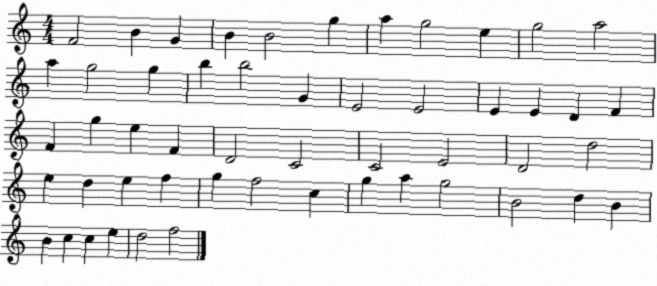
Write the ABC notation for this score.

X:1
T:
M:4/4
L:1/8
K:C
F4 B2 G2 | B2 B4 g2 | a2 g4 e2 | g4 a4 |
a2 g4 g2 | b2 b4 G2 | E4 E4 | E2 E2 D2 F2 |
F2 g2 e2 F2 | D4 C4 | C4 E4 | D4 d4 |
e2 d2 e2 f2 | g2 f4 c2 | g2 a2 g4 | B4 d2 B2 |
B2 c2 c2 e2 | d4 f4 |]